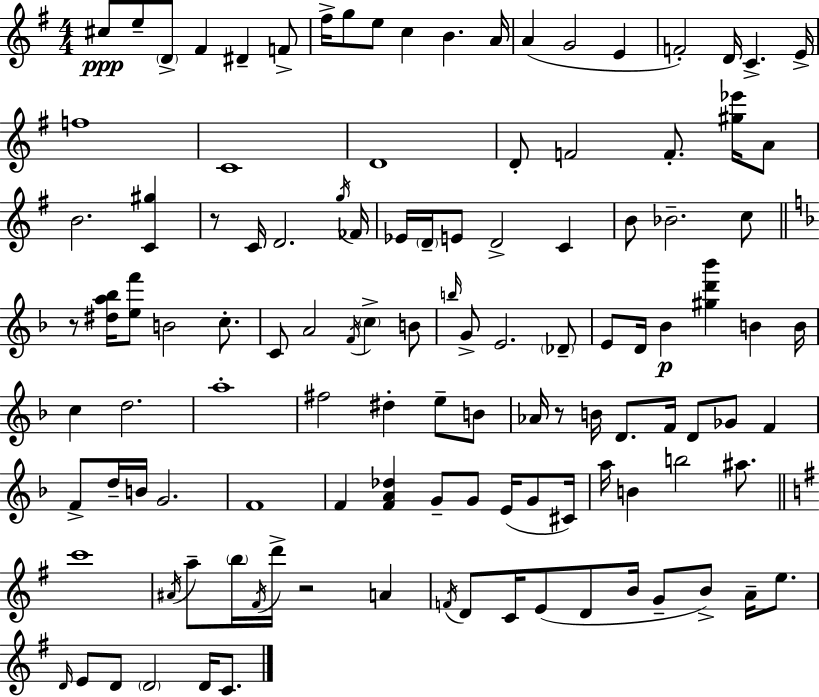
{
  \clef treble
  \numericTimeSignature
  \time 4/4
  \key e \minor
  cis''8\ppp e''8-- \parenthesize d'8-> fis'4 dis'4-- f'8-> | fis''16-> g''8 e''8 c''4 b'4. a'16 | a'4( g'2 e'4 | f'2-.) d'16 c'4.-> e'16-> | \break f''1 | c'1 | d'1 | d'8-. f'2 f'8.-. <gis'' ees'''>16 a'8 | \break b'2. <c' gis''>4 | r8 c'16 d'2. \acciaccatura { g''16 } fes'16 | ees'16 \parenthesize d'16-- e'8 d'2-> c'4 | b'8 bes'2.-- c''8 | \break \bar "||" \break \key f \major r8 <dis'' a'' bes''>16 <e'' f'''>8 b'2 c''8.-. | c'8 a'2 \acciaccatura { f'16 } \parenthesize c''4-> b'8 | \grace { b''16 } g'8-> e'2. \parenthesize des'8-- | e'8 d'16 bes'4\p <gis'' d''' bes'''>4 b'4 b'16 | \break c''4 d''2. | a''1-. | fis''2 dis''4-. e''8-- b'8 | aes'16 r8 b'16 d'8. f'16 d'8 ges'8 f'4 | \break f'8-> d''16-- b'16 g'2. | f'1 | f'4 <f' a' des''>4 g'8-- g'8 e'16( g'8 cis'16) | a''16 b'4 b''2 ais''8. | \break \bar "||" \break \key e \minor c'''1 | \acciaccatura { ais'16 } a''8-- \parenthesize b''16 \acciaccatura { fis'16 } d'''16-> r2 a'4 | \acciaccatura { f'16 } d'8 c'16 e'8( d'8 b'16 g'8-- b'8->) a'16-- e''8. | \grace { d'16 } e'8 d'8 \parenthesize d'2 d'16 c'8. | \break \bar "|."
}